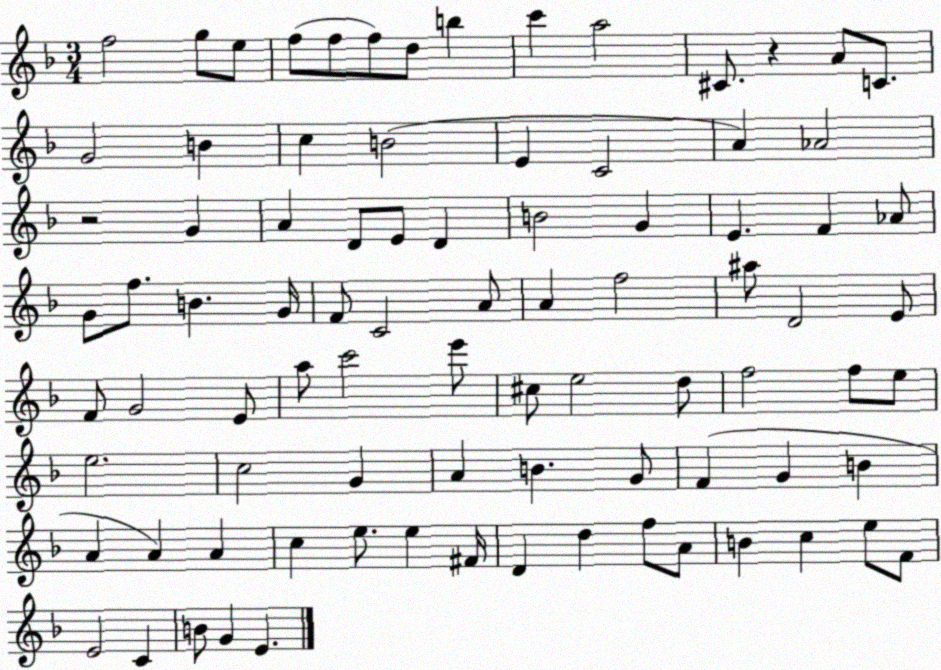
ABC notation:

X:1
T:
M:3/4
L:1/8
K:F
f4 g e | (f f f) d =b2 | c'2 a4 | ^C3/2 z2 A =C3/2 |
G4 =B2 | c2 (=B4 | E2 C4 | A2) _A4 |
z4 G2 | A2 D E D2 | =B4 G2 | E3 F2 _A |
G f3/2 =B3 G/2 | F C4 A | A2 f4 | ^a D4 E |
F G4 E | a c'4 e' | ^c e4 d | f4 f e |
e6 | c4 G2 | A2 =B3 G | (F2 G2 =B2 |
A2 A2) A2 | c2 e3/2 e2 ^F/2 | D2 d2 f A | =B2 c2 e F |
E4 C2 | =B G2 E3 |]